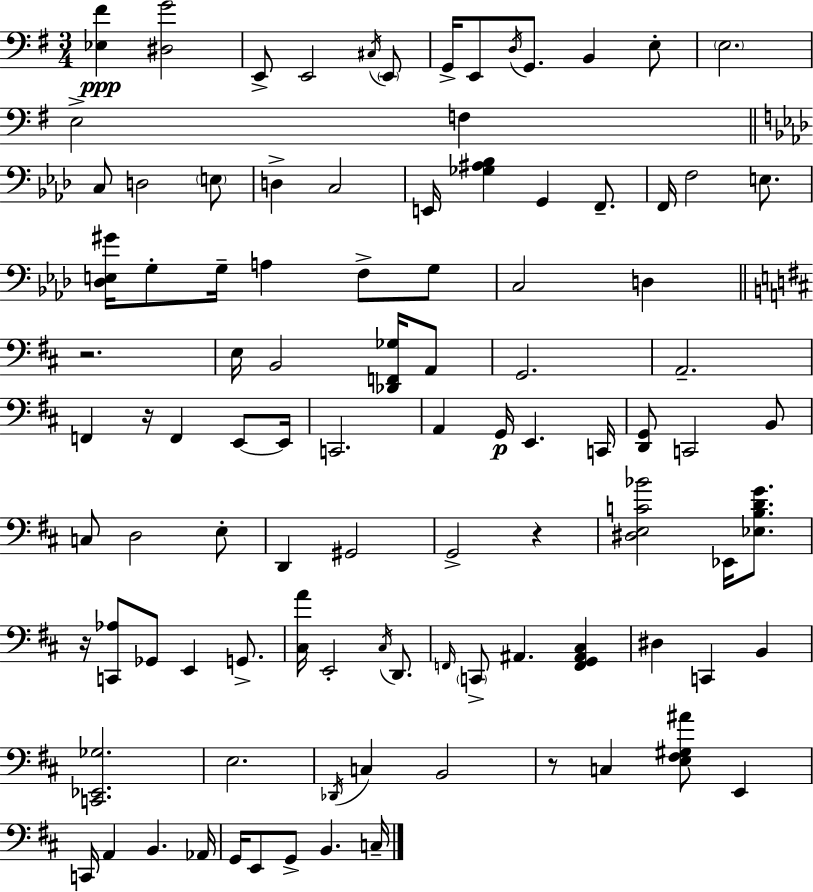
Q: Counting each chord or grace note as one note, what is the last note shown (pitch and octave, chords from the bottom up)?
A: C3